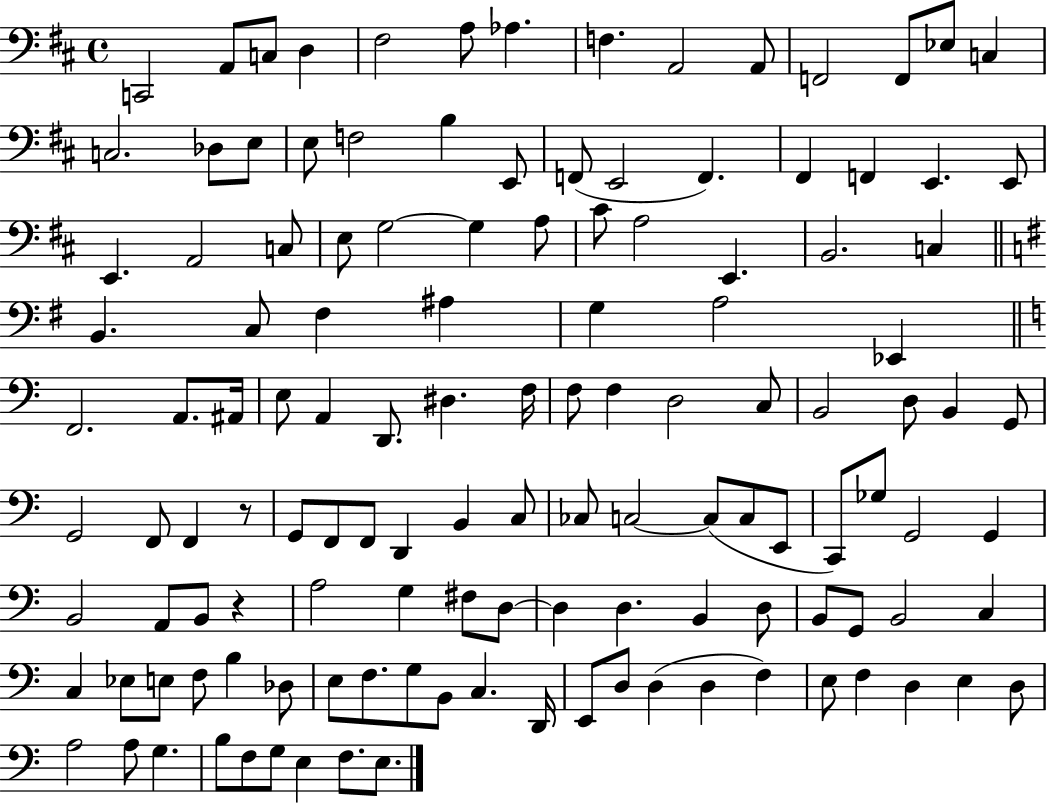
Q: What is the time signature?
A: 4/4